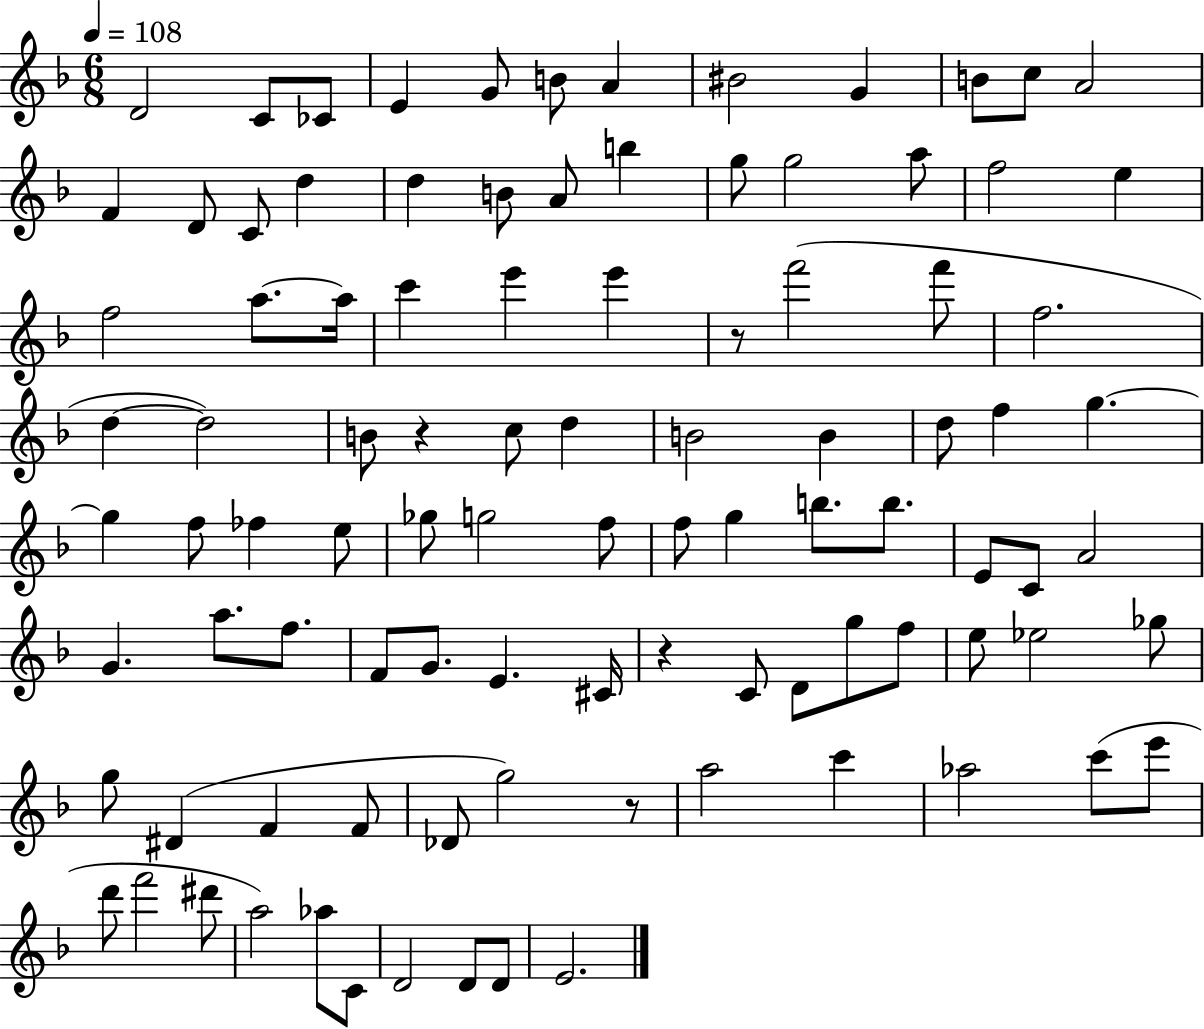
{
  \clef treble
  \numericTimeSignature
  \time 6/8
  \key f \major
  \tempo 4 = 108
  d'2 c'8 ces'8 | e'4 g'8 b'8 a'4 | bis'2 g'4 | b'8 c''8 a'2 | \break f'4 d'8 c'8 d''4 | d''4 b'8 a'8 b''4 | g''8 g''2 a''8 | f''2 e''4 | \break f''2 a''8.~ a''16 | c'''4 e'''4 e'''4 | r8 f'''2( f'''8 | f''2. | \break d''4~ d''2) | b'8 r4 c''8 d''4 | b'2 b'4 | d''8 f''4 g''4.~ | \break g''4 f''8 fes''4 e''8 | ges''8 g''2 f''8 | f''8 g''4 b''8. b''8. | e'8 c'8 a'2 | \break g'4. a''8. f''8. | f'8 g'8. e'4. cis'16 | r4 c'8 d'8 g''8 f''8 | e''8 ees''2 ges''8 | \break g''8 dis'4( f'4 f'8 | des'8 g''2) r8 | a''2 c'''4 | aes''2 c'''8( e'''8 | \break d'''8 f'''2 dis'''8 | a''2) aes''8 c'8 | d'2 d'8 d'8 | e'2. | \break \bar "|."
}